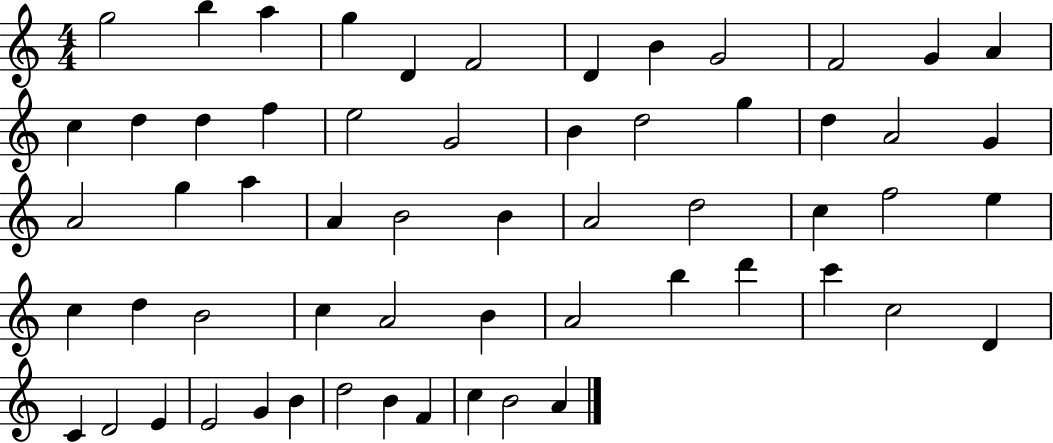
{
  \clef treble
  \numericTimeSignature
  \time 4/4
  \key c \major
  g''2 b''4 a''4 | g''4 d'4 f'2 | d'4 b'4 g'2 | f'2 g'4 a'4 | \break c''4 d''4 d''4 f''4 | e''2 g'2 | b'4 d''2 g''4 | d''4 a'2 g'4 | \break a'2 g''4 a''4 | a'4 b'2 b'4 | a'2 d''2 | c''4 f''2 e''4 | \break c''4 d''4 b'2 | c''4 a'2 b'4 | a'2 b''4 d'''4 | c'''4 c''2 d'4 | \break c'4 d'2 e'4 | e'2 g'4 b'4 | d''2 b'4 f'4 | c''4 b'2 a'4 | \break \bar "|."
}